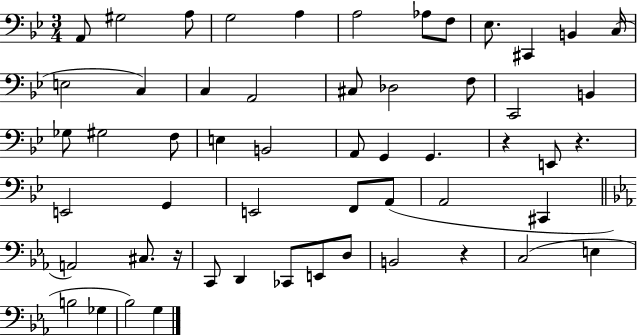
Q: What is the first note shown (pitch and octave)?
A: A2